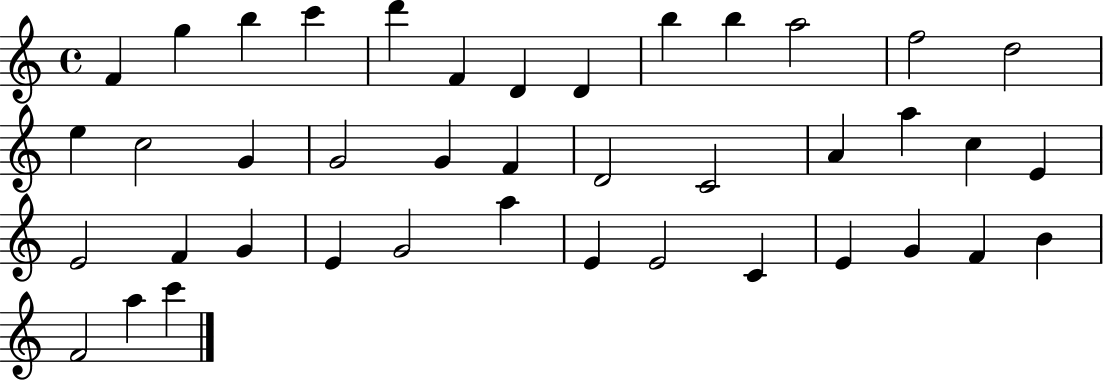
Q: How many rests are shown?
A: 0